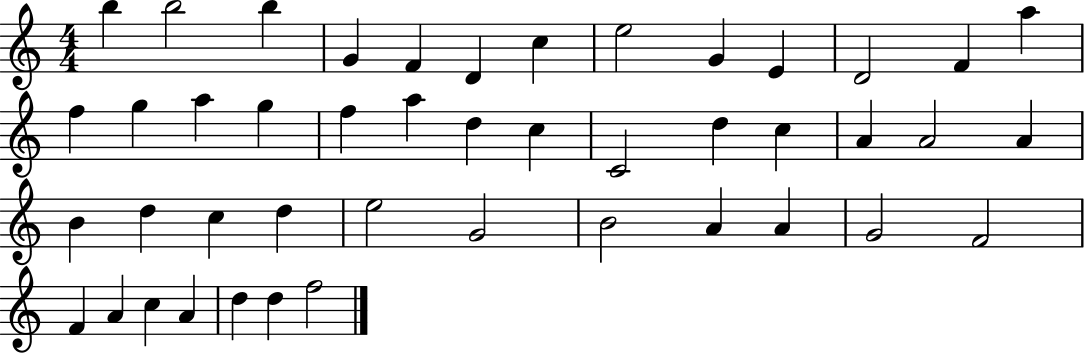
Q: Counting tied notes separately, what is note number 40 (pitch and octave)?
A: A4